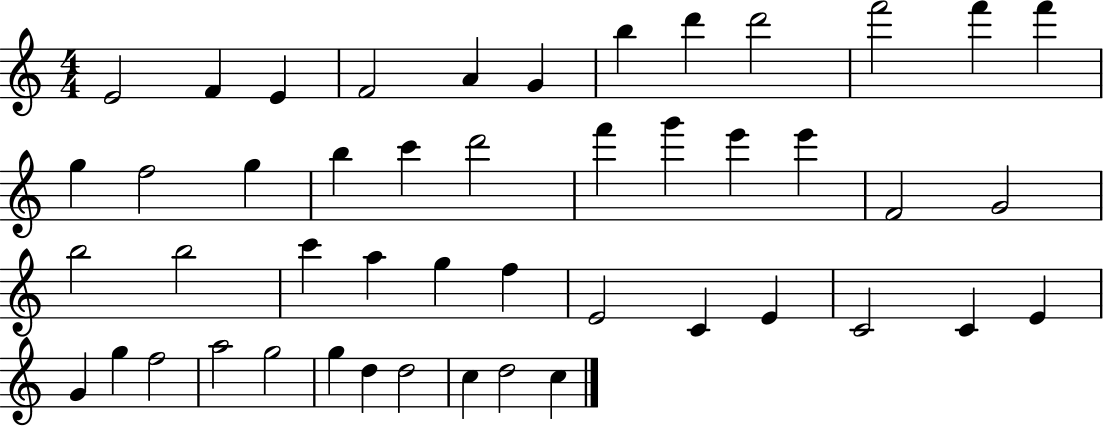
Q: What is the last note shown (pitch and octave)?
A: C5